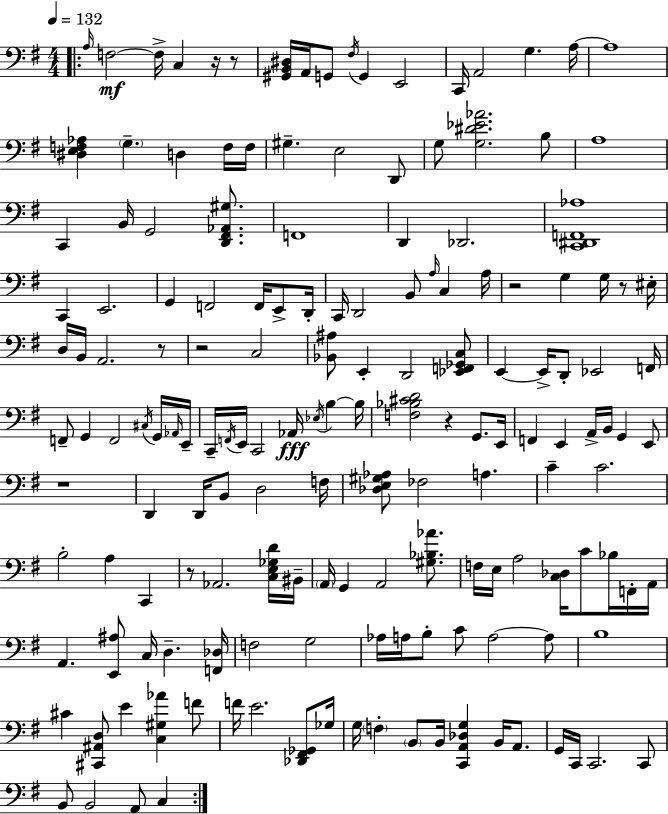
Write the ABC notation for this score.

X:1
T:
M:4/4
L:1/8
Q:1/4=132
K:Em clef=bass
|: {A,/2} !mf!=F,4- !accent!=F,/2 C,2 z/2 z | [^G,,B,,^D,]/2 A,,/2 =G,, {/F,/2} =G,,2 E,,4 | C,,/2 A,,4 G,3 A,/2- | A,8 |
[^D,E,=F,_A,]2 !tenuto!G,3 =D,2 =F,/2 =F,/2 | !tenuto!^G,3 E,4 D,, | G, [G,^D_E_A]6 B, | A,8 |
C,,2 B,,/2 G,,4 [D,,F,,_A,,^G,]3/2 | =F,,8 | D,,2 _D,,6 | [C,,^D,,=F,,_A,]8 |
C,,2 E,,6 | G,,2 =F,,4 =F,,/2 !accent!E,, .D,,/2 | C,,/2 D,,4 B,, {A,/2} C,2 A,/2 | z4 G,2 G,/2 z .^E,/2 |
D,/2 B,,/2 A,,6 z | z4 C,4 | [_B,,^A,] .E,,2 D,,4 [_E,,=F,,_G,,C,] | E,,2- !accent!E,,/2 .D,, _E,,4 =F,,/2 |
!tenuto!=F,, G,,2 =F,,4 {/^C,/2} G,,/2 {_A,,/2} !tenuto!E,,/2 | !tenuto!C,,/2 {/=F,,/2} E,,/2 C,,4 !fff!_A,,/2 {/_E,/2} B,2- B,/2 | [=F,_B,^CD]4 z2 G,,3/2 E,,/2 | =F,,2 E,,2 !accent!A,,/2 B,,/2 G,,2 E,, |
z8 | D,,2 D,,/2 B,, D,4 =F,/2 | [_D,E,^G,_A,] _F,4 =A,3 | !tenuto!C2 C6 |
.B,4 A,2 C,,2 | z _A,,6 [C,E,_G,D]/2 !tenuto!^B,,/2 | A,,/2 G,,2 A,,4 [^G,_B,_A]3/2 | =F,/2 E,/2 A,4 [C,_D,]/2 C _B,/2 .=F,,/2 A,,/2 |
A,,3 [E,,^A,] C,/2 !tenuto!D,3 [=F,,_D,]/2 | =F,4 G,4 | _A,/2 =A,/2 .B, C =A,4- =A, | B,8 |
^C2 [^C,,^A,,D,] E2 [=C,^G,_A]2 =F | =F/2 E6 [_D,,^F,,_G,,] _G,/2 | G,/2 .=F,2 B,, B,,/2 [C,,A,,_D,G,]2 B,,/2 A,,3/2 | G,,/2 C,,/2 C,,6 C,, |
B,, B,,4 A,, C,2 :|